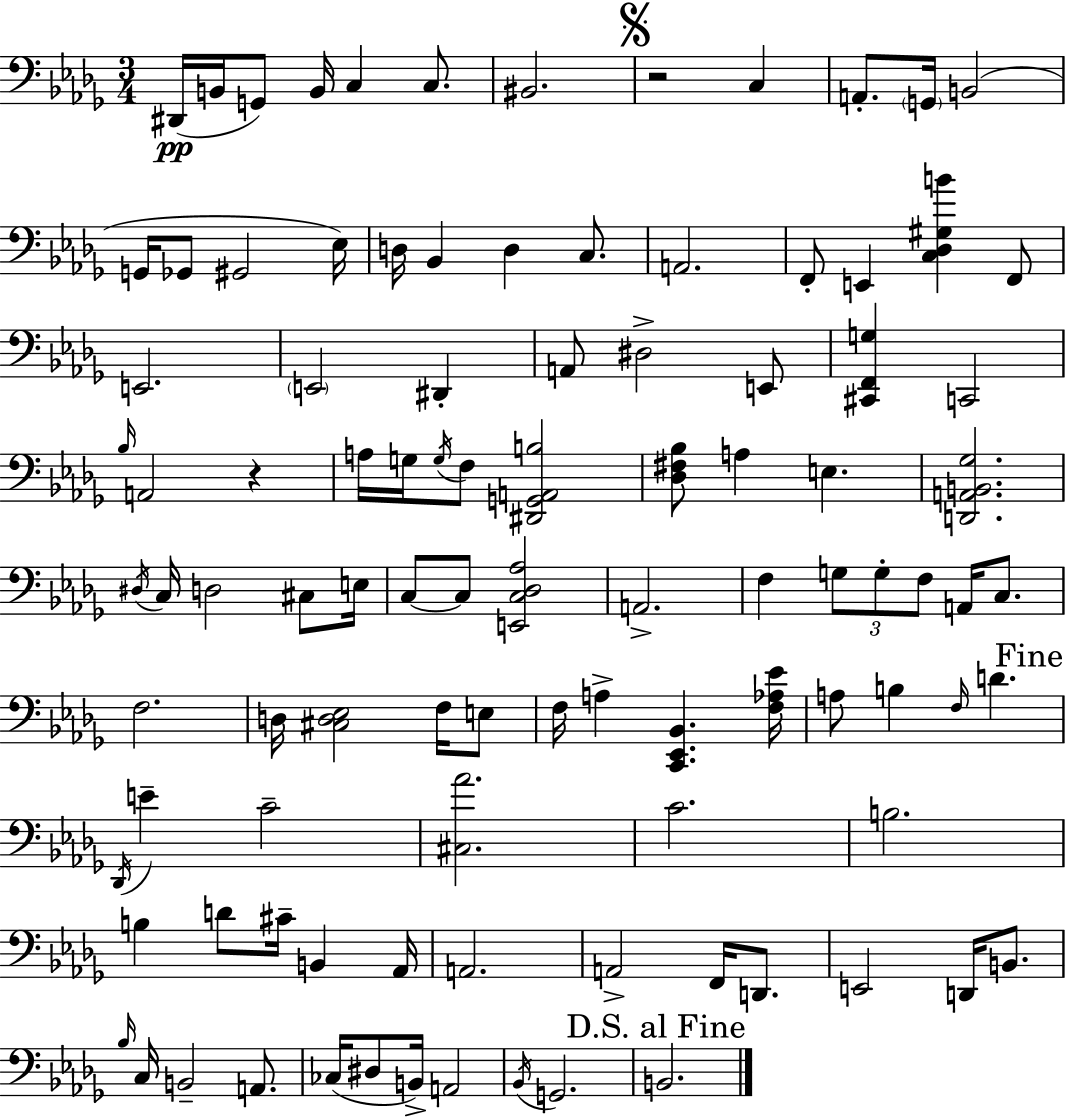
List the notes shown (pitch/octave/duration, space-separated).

D#2/s B2/s G2/e B2/s C3/q C3/e. B#2/h. R/h C3/q A2/e. G2/s B2/h G2/s Gb2/e G#2/h Eb3/s D3/s Bb2/q D3/q C3/e. A2/h. F2/e E2/q [C3,Db3,G#3,B4]/q F2/e E2/h. E2/h D#2/q A2/e D#3/h E2/e [C#2,F2,G3]/q C2/h {Bb3/s} A2/h R/q A3/s G3/s {G3/s} F3/e [D#2,G2,A2,B3]/h [Db3,F#3,Bb3]/e A3/q E3/q. [D2,A2,B2,Gb3]/h. {D#3/s} C3/s D3/h C#3/e E3/s C3/e C3/e [E2,C3,Db3,Ab3]/h A2/h. F3/q 3(G3/e G3/e F3/e) A2/s C3/e. F3/h. D3/s [C#3,D3,Eb3]/h F3/s E3/e F3/s A3/q [C2,Eb2,Bb2]/q. [F3,Ab3,Eb4]/s A3/e B3/q {F3/s} D4/q. {Db2/s} E4/q C4/h [C#3,Ab4]/h. C4/h. B3/h. B3/q D4/e C#4/s B2/q Ab2/s A2/h. A2/h F2/s D2/e. E2/h D2/s B2/e. {Bb3/s} C3/s B2/h A2/e. Cb3/s D#3/e B2/s A2/h {Bb2/s} G2/h. B2/h.